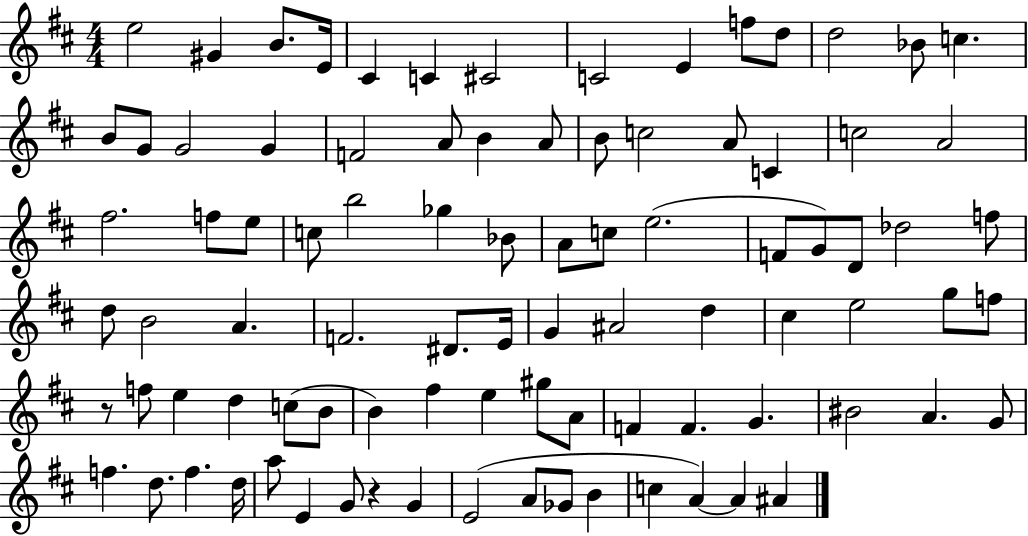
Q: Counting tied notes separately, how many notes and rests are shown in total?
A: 90